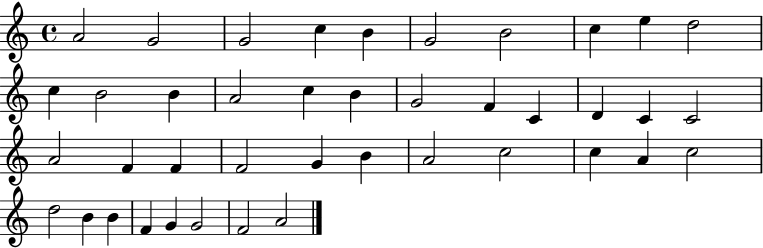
{
  \clef treble
  \time 4/4
  \defaultTimeSignature
  \key c \major
  a'2 g'2 | g'2 c''4 b'4 | g'2 b'2 | c''4 e''4 d''2 | \break c''4 b'2 b'4 | a'2 c''4 b'4 | g'2 f'4 c'4 | d'4 c'4 c'2 | \break a'2 f'4 f'4 | f'2 g'4 b'4 | a'2 c''2 | c''4 a'4 c''2 | \break d''2 b'4 b'4 | f'4 g'4 g'2 | f'2 a'2 | \bar "|."
}